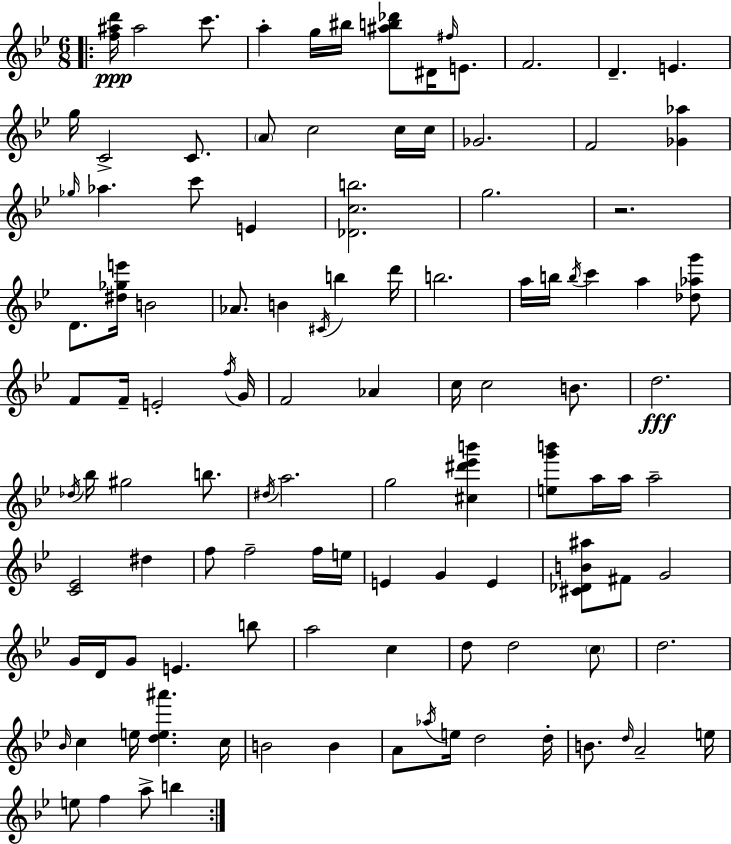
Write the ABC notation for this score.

X:1
T:
M:6/8
L:1/8
K:Bb
|: !ppp![f^ad']/2 ^a4 c'3/2 | .a2 g/2 ^b/2 [^a=b_d'] ^D/2 {^f/2} =E3/2 | F6 | !tenuto!D3 =E3 |
g/2 !accent!C4 C3/2 | A c4 c/2 c/2 | _G6 | F4 [_G_a]2 |
{_g/2} _a3 c' =E2 | [_Dc=b]6 | g6 | z6 |
D3/2 [^d_g=e']/2 =B4 | _A3/2 =B2 {/^C/2} =b2 d'/2 | =b6 | a/2 =b/2 {/=b/2} c'2 a2 [_d_ag'] |
F !tenuto!F/2 .=E4 {/f/2} G/2 | F4 _A2 | c/2 c4 =B3/2 | !fff!d6 |
{/_d/2} b/2 ^g4 =b3/2 | {/^d/2} a6 | g4 [^c^d'e'=b']2 | [=eg'=b'] a/2 a/2 !tenuto!a4 |
[CE]4 ^d2 | f !tenuto!f4 f/2 =e/2 | =E2 G2 =E2 | [^C_D=B^a] ^F G4 |
G/2 D/2 G =E3 =b | a4 c2 | d d4 c | d6 |
{B/2} c2 =e/2 [d=e^a']3 c/2 | =B4 =B2 | A {/_a/2} =e/2 d4 .d/2 | =B3/2 {d/2} !tenuto!A4 =e/2 |
=e f2 !accent!a =b2 :|